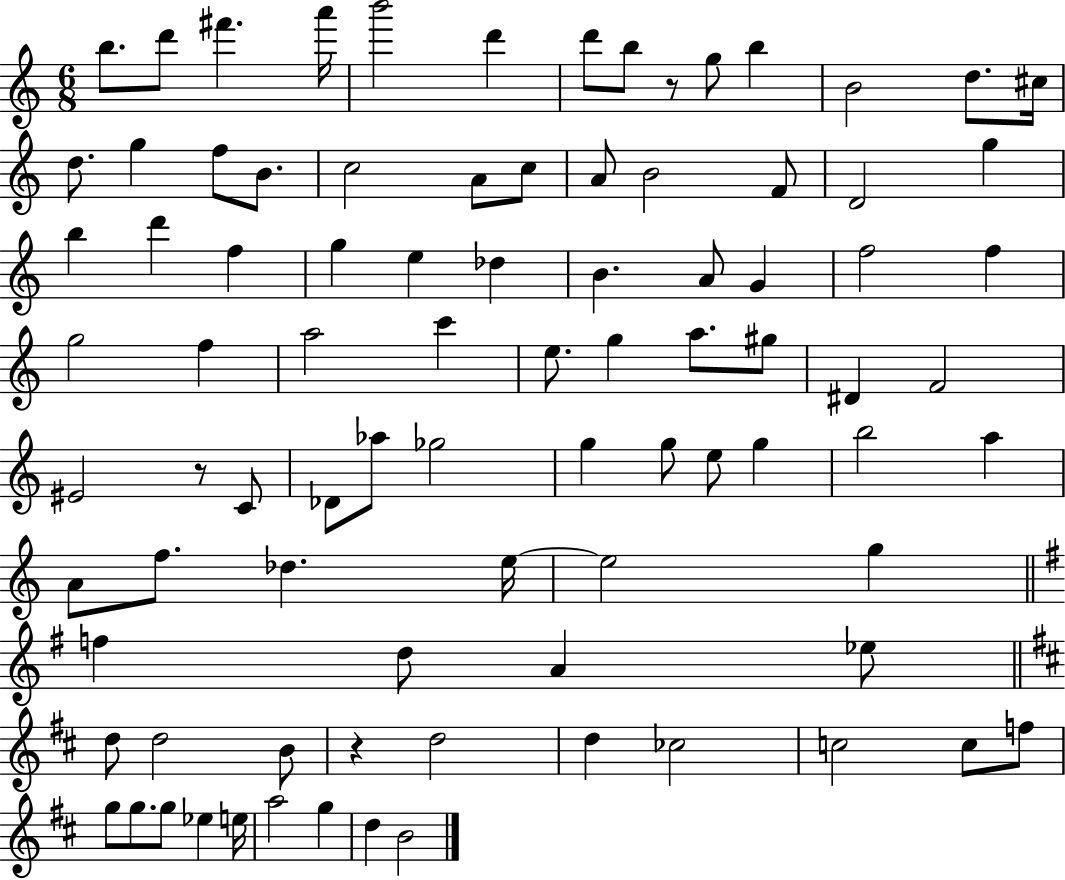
B5/e. D6/e F#6/q. A6/s B6/h D6/q D6/e B5/e R/e G5/e B5/q B4/h D5/e. C#5/s D5/e. G5/q F5/e B4/e. C5/h A4/e C5/e A4/e B4/h F4/e D4/h G5/q B5/q D6/q F5/q G5/q E5/q Db5/q B4/q. A4/e G4/q F5/h F5/q G5/h F5/q A5/h C6/q E5/e. G5/q A5/e. G#5/e D#4/q F4/h E#4/h R/e C4/e Db4/e Ab5/e Gb5/h G5/q G5/e E5/e G5/q B5/h A5/q A4/e F5/e. Db5/q. E5/s E5/h G5/q F5/q D5/e A4/q Eb5/e D5/e D5/h B4/e R/q D5/h D5/q Cb5/h C5/h C5/e F5/e G5/e G5/e. G5/e Eb5/q E5/s A5/h G5/q D5/q B4/h